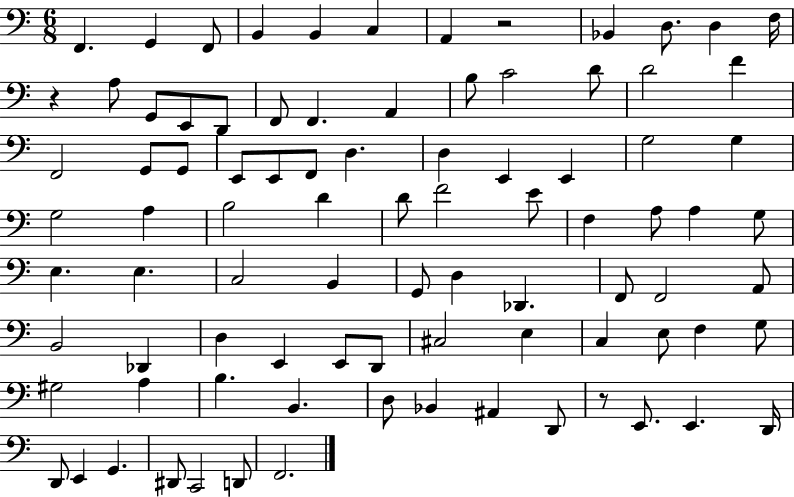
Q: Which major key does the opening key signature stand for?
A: C major